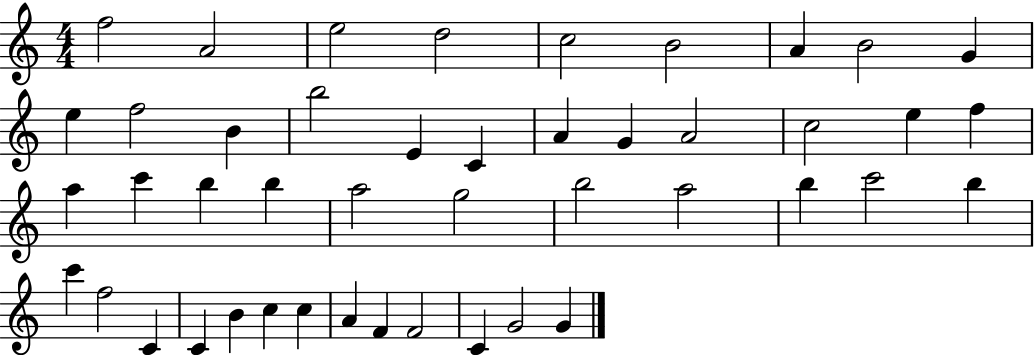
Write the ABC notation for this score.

X:1
T:
M:4/4
L:1/8
K:C
f4 A4 | e4 d4 | c4 B4 | A2 B4 G2 |
e2 f4 B2 | b4 E2 C2 | A2 G2 A4 | c4 e2 f2 |
a2 c'2 b2 b2 | a4 g4 | b4 a4 | b2 c'4 b2 |
c'2 f4 C2 | C2 B2 c2 c2 | A2 F2 F4 | C2 G4 G2 |]